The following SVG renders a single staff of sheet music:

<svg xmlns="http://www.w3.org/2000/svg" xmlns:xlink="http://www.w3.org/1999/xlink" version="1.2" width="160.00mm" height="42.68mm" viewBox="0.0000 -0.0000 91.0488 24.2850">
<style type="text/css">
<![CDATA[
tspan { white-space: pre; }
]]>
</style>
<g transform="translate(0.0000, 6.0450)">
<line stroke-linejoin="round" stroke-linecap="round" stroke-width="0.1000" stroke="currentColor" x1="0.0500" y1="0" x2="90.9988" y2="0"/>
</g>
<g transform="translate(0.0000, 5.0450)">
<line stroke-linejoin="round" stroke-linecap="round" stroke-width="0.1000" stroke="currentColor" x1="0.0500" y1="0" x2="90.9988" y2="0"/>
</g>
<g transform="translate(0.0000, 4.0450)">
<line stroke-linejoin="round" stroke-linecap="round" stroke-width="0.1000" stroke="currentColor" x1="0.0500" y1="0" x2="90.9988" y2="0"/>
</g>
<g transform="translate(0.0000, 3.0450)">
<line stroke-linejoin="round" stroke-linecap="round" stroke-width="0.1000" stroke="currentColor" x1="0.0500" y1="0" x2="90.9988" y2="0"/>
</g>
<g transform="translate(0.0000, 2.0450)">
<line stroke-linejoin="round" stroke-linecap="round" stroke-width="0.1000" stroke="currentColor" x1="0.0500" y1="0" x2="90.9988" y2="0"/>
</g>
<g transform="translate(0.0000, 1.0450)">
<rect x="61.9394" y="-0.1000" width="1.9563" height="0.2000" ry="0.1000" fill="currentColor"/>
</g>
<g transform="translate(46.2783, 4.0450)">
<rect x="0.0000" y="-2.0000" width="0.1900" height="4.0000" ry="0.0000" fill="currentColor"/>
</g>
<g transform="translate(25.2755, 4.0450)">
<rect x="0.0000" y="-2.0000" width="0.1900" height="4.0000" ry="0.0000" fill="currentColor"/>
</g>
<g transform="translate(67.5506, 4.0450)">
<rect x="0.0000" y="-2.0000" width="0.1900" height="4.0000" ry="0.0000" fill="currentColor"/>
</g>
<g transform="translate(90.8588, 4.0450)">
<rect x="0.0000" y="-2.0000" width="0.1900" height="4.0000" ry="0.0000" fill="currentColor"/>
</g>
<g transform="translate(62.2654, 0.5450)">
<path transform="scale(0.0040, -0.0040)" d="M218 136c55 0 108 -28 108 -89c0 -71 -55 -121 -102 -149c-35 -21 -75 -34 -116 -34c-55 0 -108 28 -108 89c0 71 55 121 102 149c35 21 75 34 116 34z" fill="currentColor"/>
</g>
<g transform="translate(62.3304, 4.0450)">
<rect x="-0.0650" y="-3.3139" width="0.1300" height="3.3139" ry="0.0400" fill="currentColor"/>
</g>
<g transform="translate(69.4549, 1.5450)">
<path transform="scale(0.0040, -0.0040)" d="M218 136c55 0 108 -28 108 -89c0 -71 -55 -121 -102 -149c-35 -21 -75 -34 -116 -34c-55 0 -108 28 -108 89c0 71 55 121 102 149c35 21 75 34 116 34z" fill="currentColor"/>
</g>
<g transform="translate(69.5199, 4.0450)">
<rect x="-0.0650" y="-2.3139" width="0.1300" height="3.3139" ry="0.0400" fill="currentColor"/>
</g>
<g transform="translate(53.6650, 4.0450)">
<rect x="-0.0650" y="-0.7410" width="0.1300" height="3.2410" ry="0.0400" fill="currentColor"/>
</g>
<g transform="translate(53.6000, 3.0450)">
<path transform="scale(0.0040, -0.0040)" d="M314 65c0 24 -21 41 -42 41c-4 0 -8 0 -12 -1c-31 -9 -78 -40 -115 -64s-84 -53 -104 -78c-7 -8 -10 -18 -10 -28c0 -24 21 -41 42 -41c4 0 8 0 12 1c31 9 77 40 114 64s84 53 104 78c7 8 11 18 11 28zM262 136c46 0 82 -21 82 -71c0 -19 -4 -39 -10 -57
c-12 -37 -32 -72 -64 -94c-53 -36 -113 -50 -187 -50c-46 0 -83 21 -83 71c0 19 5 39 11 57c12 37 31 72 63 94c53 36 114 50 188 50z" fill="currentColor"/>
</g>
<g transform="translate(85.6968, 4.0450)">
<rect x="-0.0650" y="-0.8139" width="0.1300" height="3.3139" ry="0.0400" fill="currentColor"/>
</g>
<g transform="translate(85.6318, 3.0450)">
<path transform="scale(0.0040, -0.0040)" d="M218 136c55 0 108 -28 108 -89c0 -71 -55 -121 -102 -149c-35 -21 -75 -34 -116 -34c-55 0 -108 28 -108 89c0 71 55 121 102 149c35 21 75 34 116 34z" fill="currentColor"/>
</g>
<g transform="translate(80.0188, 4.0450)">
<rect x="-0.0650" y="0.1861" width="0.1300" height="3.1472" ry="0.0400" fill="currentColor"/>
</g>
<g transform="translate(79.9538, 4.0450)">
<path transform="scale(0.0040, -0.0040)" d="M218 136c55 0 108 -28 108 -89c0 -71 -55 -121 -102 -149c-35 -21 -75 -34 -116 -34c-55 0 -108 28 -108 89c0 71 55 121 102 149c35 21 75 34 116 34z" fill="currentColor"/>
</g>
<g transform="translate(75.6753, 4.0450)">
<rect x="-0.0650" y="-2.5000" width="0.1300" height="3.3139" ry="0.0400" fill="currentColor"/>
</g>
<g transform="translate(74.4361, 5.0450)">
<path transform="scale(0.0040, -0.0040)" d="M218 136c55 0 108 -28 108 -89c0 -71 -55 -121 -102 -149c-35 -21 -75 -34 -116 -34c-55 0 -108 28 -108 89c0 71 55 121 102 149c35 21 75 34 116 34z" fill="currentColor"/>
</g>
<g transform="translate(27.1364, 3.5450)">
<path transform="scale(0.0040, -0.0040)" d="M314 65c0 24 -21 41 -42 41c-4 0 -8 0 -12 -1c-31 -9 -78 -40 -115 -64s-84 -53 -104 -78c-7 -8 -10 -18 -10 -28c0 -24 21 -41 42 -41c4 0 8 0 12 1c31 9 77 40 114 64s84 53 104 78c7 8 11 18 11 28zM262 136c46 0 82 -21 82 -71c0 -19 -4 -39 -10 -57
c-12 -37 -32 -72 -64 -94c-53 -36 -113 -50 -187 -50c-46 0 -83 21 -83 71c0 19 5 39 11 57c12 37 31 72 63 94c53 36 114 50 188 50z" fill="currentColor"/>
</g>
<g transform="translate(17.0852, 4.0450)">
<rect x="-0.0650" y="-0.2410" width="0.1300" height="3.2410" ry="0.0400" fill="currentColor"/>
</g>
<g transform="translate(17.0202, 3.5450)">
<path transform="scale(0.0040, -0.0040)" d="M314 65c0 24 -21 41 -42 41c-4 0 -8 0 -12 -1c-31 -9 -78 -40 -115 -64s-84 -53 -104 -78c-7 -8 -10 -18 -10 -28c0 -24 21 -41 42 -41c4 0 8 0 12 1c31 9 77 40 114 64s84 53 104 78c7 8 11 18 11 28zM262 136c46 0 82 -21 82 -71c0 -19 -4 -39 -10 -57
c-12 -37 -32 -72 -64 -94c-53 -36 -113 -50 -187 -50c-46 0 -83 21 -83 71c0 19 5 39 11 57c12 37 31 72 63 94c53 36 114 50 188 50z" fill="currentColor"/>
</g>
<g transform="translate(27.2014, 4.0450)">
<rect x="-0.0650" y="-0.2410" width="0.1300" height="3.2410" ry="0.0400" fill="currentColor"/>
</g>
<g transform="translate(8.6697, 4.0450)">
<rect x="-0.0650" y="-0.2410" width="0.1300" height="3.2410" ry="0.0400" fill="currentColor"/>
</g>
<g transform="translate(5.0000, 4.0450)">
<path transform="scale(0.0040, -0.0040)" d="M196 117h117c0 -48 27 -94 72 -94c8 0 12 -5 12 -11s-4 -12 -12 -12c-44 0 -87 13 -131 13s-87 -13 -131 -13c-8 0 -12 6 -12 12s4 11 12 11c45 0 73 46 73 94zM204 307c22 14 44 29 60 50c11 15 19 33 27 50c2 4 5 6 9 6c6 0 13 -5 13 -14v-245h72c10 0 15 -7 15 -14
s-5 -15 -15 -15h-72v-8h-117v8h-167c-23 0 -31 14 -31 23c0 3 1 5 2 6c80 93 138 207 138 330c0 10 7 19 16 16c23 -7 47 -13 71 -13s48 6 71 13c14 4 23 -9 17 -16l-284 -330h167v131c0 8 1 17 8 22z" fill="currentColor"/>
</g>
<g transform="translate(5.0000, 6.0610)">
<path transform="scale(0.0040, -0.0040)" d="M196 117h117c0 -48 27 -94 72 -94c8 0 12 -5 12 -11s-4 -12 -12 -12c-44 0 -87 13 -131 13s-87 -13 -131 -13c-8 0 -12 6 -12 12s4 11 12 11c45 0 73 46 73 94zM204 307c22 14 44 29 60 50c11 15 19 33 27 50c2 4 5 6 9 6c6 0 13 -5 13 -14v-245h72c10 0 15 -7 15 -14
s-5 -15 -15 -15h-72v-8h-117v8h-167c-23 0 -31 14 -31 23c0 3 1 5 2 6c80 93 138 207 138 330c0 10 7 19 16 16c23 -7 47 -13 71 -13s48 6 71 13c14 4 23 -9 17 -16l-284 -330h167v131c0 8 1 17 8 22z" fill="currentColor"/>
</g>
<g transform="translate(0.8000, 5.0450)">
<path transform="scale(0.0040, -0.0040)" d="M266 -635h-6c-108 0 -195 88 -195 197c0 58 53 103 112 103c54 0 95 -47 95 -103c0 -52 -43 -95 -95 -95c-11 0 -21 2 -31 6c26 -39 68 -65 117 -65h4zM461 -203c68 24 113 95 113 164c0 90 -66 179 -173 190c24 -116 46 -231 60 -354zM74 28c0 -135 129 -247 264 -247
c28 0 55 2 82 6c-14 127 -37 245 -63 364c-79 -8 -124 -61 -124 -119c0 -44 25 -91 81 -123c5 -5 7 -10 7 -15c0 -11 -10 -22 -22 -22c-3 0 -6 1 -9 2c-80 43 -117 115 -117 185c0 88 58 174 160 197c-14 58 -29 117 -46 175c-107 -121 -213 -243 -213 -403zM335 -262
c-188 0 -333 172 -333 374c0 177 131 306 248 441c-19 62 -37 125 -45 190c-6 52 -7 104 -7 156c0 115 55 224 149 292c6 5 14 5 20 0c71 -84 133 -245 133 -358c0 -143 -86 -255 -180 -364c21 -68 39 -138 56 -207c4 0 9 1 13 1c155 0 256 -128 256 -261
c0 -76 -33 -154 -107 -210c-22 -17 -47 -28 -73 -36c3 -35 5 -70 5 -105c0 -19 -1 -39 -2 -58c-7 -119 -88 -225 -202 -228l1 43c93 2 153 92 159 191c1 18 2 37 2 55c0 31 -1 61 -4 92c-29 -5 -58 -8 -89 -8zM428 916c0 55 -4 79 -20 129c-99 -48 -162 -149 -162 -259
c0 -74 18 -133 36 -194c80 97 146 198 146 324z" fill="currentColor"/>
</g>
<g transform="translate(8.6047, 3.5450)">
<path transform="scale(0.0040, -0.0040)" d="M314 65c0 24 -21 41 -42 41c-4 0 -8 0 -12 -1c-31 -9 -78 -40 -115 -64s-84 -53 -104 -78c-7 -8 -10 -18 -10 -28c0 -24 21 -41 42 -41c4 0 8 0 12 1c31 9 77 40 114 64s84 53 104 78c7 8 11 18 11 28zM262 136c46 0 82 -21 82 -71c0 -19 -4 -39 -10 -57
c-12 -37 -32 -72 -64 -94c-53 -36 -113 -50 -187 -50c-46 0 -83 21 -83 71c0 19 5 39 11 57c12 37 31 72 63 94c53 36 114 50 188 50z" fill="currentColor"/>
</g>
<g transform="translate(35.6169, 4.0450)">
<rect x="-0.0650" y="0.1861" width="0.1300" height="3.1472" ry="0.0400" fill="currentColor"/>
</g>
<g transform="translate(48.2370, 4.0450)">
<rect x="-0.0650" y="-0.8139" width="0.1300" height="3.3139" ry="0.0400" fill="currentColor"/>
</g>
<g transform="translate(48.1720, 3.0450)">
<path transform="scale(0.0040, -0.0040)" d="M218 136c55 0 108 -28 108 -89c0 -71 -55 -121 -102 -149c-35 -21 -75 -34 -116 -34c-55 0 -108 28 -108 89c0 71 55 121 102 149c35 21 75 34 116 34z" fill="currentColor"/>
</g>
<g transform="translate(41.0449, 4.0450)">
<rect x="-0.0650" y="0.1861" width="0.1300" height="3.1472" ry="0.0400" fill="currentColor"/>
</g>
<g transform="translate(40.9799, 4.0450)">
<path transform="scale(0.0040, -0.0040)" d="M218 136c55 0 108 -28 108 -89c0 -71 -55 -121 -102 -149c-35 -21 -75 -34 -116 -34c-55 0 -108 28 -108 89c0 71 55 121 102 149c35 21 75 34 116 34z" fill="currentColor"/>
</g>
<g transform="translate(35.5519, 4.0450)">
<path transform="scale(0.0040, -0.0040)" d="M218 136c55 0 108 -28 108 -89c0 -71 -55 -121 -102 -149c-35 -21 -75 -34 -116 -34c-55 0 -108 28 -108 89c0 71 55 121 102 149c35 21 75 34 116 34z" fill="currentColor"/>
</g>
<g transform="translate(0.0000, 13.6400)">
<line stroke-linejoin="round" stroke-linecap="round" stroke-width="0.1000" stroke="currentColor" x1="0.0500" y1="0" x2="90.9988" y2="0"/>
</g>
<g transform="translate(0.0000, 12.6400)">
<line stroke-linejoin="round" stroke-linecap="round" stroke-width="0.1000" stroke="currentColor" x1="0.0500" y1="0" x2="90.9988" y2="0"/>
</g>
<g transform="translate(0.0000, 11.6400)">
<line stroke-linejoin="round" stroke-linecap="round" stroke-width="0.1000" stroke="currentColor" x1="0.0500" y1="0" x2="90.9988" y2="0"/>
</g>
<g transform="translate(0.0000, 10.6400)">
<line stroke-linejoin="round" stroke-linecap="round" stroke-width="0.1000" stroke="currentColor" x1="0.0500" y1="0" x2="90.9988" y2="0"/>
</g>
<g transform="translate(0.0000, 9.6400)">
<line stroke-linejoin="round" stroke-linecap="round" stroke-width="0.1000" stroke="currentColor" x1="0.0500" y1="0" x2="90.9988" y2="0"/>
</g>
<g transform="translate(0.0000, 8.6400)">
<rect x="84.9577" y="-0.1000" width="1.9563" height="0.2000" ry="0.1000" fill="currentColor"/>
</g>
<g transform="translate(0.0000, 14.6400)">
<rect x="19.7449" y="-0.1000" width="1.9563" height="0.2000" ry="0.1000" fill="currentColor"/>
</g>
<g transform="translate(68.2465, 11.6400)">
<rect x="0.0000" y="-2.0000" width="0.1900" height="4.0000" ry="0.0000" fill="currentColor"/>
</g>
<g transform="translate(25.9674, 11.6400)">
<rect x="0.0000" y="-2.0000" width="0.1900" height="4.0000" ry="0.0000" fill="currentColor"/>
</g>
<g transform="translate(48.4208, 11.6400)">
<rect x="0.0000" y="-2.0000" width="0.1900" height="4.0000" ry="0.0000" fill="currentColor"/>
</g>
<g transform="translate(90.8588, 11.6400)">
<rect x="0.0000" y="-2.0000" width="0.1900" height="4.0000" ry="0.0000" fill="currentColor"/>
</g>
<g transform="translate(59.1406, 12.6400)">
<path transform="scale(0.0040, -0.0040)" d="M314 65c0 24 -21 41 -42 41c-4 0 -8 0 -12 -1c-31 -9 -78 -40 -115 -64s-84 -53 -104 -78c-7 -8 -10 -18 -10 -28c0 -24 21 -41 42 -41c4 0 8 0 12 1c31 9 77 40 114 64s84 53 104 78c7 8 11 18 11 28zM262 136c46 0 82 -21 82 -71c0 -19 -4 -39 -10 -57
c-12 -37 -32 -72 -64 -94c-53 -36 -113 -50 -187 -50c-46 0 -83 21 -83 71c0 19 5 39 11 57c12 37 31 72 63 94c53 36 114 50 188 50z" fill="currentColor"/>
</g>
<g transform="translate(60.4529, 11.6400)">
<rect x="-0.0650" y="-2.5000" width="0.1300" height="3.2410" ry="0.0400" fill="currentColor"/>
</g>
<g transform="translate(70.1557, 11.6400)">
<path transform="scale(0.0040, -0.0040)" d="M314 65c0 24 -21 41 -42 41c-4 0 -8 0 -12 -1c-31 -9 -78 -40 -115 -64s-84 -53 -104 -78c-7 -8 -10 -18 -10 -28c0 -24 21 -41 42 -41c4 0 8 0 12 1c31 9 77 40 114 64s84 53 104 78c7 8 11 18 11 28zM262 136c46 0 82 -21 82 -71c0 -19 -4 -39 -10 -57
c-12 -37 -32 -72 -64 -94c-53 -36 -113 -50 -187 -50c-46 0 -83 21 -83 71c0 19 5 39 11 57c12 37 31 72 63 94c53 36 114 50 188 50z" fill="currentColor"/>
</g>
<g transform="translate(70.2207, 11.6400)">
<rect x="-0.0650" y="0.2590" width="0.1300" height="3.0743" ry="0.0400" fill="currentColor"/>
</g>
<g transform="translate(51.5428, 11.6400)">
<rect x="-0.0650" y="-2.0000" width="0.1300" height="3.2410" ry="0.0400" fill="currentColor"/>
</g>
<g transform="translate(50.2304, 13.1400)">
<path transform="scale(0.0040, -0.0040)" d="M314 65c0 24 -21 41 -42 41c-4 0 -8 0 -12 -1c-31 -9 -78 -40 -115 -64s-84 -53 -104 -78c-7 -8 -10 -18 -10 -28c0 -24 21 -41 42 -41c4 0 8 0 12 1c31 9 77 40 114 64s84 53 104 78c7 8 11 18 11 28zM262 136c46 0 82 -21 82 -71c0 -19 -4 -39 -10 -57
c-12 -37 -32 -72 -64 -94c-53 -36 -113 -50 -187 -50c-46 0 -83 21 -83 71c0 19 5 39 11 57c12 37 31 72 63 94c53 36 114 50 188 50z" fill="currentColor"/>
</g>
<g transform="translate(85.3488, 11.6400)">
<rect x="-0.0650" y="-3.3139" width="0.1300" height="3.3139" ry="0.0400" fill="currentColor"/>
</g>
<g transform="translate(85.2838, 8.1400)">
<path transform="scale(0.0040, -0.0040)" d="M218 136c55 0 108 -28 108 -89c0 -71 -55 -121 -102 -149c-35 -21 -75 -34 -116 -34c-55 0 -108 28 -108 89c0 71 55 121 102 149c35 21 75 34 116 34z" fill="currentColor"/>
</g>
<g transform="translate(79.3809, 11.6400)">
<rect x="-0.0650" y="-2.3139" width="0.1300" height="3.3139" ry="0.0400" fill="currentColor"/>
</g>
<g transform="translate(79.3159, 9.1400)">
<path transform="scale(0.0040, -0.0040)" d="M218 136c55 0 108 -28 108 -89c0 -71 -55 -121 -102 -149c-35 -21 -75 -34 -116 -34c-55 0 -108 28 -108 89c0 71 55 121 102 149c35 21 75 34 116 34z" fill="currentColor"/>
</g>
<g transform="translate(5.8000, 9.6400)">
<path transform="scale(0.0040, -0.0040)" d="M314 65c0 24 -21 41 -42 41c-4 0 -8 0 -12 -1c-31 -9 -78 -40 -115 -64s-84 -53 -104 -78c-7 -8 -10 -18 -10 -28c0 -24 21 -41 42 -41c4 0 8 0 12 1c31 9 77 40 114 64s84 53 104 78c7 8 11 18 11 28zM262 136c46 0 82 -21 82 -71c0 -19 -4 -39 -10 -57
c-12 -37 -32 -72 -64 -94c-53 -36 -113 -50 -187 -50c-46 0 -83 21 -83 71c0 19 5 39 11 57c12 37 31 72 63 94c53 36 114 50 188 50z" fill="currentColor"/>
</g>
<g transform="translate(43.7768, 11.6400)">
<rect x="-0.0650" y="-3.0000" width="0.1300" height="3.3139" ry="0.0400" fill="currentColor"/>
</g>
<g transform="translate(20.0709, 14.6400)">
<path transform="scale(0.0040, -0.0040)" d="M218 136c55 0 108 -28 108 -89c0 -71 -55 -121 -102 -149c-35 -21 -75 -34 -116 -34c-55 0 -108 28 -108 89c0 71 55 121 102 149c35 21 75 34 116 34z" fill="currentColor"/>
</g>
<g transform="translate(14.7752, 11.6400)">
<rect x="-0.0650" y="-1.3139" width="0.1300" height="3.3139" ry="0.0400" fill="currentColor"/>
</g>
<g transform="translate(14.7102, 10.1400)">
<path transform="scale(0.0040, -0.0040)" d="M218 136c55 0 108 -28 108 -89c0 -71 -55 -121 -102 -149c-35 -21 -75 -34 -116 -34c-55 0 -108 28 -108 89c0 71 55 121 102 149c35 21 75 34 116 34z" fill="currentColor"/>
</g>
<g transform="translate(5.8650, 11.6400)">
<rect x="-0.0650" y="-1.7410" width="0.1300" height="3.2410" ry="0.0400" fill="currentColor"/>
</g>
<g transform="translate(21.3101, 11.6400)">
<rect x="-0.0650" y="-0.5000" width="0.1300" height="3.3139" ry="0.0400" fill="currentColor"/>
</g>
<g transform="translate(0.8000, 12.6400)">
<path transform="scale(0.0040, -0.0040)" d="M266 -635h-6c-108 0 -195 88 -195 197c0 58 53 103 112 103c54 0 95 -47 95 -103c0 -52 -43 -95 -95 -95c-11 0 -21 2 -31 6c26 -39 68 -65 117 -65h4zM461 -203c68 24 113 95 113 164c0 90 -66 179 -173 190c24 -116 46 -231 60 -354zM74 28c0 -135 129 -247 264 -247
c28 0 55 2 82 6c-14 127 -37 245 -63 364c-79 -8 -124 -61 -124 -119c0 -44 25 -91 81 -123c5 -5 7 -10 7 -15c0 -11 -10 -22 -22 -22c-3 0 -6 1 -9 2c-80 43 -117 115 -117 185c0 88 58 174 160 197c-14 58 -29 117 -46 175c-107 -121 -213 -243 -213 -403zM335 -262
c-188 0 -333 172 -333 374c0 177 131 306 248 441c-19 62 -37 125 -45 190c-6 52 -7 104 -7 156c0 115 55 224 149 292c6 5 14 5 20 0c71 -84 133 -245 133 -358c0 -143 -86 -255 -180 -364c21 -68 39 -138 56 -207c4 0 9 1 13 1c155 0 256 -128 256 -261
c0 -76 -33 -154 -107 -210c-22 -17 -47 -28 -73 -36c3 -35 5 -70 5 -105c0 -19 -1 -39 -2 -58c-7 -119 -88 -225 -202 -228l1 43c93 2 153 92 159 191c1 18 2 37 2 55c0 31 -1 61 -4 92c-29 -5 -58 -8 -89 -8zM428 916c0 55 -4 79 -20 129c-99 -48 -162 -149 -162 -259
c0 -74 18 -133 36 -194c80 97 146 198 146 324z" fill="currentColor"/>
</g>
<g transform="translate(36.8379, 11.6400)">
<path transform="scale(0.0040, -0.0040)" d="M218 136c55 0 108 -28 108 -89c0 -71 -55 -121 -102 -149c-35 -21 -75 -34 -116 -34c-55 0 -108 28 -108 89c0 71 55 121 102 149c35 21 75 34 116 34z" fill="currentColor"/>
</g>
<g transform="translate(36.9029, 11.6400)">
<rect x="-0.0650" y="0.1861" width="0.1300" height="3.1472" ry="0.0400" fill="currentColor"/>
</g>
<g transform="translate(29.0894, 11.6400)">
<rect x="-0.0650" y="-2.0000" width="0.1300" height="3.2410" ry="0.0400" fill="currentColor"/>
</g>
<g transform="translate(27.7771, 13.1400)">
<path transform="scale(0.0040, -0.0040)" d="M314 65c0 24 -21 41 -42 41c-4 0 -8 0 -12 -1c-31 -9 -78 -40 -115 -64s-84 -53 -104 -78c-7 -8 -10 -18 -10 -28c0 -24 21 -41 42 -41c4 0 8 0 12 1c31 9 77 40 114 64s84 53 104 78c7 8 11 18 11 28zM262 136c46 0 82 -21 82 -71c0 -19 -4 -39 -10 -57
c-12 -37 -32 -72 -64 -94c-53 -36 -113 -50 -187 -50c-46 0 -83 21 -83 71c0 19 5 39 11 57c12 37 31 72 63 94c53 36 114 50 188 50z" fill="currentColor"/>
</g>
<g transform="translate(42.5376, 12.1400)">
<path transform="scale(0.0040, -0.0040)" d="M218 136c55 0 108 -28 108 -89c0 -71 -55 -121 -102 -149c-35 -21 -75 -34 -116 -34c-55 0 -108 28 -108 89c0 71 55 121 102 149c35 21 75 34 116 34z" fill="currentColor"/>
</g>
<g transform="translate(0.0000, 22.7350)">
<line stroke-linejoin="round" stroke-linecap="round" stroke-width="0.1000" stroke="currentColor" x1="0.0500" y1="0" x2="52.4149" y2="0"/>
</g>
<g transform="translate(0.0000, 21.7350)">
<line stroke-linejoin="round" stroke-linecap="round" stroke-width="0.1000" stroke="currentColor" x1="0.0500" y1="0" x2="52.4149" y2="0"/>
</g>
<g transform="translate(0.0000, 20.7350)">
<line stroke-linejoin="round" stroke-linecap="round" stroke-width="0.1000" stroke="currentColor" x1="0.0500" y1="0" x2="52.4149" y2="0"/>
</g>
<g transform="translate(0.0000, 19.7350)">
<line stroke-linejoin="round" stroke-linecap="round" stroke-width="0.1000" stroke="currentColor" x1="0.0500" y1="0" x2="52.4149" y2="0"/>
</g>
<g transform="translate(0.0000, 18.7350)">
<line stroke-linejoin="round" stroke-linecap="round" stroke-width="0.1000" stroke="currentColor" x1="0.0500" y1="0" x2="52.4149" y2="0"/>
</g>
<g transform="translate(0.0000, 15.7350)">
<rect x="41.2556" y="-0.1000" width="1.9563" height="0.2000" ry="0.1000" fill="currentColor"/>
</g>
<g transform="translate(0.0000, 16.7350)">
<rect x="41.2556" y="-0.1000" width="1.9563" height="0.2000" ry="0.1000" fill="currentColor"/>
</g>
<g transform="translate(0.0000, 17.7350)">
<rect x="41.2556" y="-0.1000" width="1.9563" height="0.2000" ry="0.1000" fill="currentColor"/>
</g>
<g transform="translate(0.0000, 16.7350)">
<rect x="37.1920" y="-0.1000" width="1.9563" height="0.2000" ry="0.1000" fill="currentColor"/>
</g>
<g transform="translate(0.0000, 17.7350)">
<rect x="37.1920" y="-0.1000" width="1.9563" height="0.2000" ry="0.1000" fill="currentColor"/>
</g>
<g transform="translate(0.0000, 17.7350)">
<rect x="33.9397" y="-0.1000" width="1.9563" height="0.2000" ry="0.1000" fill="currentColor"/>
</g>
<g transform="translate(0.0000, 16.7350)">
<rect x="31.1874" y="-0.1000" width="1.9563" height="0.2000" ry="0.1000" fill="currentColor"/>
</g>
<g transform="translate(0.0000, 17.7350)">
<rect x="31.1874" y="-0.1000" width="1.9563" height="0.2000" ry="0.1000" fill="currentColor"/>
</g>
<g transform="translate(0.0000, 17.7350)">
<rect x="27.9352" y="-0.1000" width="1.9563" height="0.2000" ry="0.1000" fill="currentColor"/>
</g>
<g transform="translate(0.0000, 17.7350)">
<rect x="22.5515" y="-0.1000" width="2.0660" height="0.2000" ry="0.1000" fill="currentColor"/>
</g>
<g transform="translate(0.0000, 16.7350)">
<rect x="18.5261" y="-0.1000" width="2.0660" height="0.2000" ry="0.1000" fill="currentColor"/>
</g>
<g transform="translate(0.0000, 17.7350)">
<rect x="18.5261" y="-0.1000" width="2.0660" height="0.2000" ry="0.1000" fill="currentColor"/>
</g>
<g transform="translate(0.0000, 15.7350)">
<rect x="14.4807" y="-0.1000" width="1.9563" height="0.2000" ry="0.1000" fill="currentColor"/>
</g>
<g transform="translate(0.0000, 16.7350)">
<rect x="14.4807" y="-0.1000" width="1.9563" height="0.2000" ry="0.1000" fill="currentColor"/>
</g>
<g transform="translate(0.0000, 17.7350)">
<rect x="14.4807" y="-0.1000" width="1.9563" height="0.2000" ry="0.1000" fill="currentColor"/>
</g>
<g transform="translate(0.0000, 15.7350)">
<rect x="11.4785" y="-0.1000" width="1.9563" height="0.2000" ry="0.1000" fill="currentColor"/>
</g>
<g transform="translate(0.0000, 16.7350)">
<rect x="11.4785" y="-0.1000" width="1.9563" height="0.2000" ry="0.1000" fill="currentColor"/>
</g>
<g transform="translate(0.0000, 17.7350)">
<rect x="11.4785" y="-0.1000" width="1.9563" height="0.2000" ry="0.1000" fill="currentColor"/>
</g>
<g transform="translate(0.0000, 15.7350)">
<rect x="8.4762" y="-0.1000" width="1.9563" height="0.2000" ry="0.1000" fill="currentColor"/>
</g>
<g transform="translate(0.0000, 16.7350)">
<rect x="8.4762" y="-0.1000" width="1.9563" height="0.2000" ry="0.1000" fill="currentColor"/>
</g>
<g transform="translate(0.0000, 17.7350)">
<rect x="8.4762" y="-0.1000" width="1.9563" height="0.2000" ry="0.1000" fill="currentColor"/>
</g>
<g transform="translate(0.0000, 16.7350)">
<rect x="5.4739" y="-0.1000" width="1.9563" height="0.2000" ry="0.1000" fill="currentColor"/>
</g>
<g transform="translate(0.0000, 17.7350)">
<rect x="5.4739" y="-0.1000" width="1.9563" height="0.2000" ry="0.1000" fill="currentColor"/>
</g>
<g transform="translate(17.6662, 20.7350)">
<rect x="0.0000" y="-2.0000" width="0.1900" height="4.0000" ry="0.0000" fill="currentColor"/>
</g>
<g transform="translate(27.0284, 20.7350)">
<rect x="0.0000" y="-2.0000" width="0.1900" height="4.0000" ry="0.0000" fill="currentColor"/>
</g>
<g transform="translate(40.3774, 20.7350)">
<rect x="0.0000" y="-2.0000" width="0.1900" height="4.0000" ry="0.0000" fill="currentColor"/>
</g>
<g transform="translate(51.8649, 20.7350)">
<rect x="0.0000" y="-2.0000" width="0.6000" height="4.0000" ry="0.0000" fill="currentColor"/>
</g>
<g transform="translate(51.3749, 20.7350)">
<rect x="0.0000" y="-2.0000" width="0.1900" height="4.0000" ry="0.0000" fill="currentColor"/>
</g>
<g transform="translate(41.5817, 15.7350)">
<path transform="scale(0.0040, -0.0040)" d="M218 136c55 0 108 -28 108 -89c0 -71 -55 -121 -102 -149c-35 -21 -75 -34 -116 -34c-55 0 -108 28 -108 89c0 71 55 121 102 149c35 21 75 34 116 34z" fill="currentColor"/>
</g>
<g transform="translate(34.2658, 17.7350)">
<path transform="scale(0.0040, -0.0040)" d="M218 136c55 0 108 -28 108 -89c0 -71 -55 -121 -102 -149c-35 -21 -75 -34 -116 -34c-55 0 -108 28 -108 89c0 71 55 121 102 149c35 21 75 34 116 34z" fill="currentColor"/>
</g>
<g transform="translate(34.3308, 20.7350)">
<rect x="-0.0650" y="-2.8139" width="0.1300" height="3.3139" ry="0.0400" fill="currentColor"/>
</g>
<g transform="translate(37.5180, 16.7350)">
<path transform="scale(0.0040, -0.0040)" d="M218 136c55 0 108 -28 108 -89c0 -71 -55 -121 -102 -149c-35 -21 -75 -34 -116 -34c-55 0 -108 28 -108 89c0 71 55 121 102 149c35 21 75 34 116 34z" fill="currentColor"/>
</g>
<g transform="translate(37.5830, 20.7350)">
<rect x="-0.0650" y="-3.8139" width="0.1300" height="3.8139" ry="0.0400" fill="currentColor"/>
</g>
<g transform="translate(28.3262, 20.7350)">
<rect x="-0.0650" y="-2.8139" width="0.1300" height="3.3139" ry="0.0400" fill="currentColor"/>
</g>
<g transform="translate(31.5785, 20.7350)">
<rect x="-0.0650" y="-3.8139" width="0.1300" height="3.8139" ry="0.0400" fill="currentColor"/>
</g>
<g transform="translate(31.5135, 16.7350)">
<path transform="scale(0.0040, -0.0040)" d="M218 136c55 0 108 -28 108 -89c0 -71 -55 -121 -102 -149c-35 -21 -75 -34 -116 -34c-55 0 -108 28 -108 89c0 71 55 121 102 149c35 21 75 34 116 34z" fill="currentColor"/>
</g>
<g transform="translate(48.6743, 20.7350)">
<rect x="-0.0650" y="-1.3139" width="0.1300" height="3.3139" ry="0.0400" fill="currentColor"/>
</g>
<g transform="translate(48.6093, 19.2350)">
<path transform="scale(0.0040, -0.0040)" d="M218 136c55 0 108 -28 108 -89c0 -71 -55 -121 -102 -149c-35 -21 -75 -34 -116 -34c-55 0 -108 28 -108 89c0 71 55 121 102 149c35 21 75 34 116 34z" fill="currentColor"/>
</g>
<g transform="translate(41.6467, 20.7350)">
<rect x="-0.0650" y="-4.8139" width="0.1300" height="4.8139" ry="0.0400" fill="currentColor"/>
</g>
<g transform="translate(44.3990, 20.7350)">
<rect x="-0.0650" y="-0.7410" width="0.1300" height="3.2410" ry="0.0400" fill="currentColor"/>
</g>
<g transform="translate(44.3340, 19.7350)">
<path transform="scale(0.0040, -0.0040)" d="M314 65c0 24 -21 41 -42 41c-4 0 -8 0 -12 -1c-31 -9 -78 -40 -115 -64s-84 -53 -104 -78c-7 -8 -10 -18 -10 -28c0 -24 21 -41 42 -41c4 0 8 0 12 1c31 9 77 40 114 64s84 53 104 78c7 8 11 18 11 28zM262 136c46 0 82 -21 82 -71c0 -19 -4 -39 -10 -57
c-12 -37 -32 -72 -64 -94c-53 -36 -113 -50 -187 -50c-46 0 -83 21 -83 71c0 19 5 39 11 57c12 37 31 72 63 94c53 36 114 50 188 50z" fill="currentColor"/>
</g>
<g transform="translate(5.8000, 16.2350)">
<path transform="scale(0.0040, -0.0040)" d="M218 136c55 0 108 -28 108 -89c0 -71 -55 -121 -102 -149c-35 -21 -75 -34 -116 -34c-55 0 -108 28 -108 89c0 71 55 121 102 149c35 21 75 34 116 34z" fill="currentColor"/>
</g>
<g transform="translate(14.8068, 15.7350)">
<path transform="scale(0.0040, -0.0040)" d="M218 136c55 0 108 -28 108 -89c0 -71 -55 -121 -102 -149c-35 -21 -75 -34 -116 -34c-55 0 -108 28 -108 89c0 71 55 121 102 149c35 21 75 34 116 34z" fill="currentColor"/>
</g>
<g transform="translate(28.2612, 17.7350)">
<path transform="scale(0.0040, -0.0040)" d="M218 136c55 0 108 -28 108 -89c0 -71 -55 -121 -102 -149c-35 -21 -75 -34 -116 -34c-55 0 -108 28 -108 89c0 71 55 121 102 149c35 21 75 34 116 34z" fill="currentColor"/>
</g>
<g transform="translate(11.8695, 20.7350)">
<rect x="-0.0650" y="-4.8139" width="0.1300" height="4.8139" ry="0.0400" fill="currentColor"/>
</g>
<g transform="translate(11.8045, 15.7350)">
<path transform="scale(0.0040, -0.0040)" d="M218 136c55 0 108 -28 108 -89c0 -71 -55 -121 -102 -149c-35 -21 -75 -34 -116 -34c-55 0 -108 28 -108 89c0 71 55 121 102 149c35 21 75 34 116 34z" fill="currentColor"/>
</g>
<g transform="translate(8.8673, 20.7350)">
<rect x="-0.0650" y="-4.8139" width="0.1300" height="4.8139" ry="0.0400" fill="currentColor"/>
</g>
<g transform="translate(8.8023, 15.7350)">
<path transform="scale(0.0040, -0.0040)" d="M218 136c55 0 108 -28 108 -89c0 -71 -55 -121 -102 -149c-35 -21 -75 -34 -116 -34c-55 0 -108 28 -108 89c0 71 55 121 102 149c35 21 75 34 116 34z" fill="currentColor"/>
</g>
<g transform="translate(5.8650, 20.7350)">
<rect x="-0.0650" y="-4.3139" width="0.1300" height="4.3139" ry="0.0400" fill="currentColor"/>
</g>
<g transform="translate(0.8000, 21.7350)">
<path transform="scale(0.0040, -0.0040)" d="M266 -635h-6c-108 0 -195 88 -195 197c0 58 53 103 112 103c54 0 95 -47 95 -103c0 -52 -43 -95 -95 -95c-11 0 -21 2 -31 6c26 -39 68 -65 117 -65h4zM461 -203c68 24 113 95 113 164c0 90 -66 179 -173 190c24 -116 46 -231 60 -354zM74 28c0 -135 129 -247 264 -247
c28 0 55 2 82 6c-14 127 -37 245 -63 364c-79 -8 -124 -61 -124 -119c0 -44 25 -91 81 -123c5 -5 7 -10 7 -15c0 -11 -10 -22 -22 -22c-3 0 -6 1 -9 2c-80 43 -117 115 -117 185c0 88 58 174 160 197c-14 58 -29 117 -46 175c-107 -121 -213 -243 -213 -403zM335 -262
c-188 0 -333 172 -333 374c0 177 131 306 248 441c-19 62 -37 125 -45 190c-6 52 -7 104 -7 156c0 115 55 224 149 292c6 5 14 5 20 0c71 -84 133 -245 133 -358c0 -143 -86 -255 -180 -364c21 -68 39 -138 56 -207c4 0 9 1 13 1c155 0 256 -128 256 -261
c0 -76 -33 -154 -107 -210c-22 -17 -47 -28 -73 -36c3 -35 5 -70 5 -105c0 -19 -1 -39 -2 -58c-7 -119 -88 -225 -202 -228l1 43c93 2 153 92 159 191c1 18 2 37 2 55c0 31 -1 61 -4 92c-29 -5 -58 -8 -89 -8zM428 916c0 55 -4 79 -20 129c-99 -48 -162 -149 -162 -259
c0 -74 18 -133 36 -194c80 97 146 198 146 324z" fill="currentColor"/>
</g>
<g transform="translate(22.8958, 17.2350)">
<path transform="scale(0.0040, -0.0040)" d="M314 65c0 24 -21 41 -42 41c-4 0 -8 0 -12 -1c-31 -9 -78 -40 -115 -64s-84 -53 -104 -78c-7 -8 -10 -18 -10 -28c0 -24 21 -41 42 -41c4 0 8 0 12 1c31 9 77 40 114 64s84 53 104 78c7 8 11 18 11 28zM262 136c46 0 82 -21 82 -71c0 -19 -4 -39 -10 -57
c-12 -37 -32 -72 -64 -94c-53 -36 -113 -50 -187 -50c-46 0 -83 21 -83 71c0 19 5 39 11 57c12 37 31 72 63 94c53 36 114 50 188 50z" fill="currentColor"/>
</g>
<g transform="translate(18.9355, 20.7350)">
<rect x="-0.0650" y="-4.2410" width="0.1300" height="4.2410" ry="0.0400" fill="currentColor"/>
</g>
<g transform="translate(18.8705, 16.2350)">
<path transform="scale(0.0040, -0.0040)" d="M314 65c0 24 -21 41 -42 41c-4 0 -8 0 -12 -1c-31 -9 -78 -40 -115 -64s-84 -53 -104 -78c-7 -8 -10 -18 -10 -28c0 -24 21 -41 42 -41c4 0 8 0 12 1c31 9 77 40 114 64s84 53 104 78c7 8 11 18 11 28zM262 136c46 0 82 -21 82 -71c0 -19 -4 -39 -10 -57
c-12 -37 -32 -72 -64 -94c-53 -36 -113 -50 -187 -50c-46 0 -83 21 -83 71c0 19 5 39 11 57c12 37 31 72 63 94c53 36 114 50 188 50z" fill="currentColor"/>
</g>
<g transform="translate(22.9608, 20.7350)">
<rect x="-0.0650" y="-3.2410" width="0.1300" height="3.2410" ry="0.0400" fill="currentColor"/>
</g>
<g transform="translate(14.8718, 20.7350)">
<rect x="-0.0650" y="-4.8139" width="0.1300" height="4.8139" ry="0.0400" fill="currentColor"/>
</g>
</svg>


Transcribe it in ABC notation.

X:1
T:
M:4/4
L:1/8
K:C
c4 c4 | c4 B2 B2 | d2 d4 b2 | g2 G2 B2 d2 |
f4 e2 C2 | F4 B2 A2 | F4 G4 | B4 g2 b2 |
d'2 e'2 e'2 e'2 | d'4 b4 | a2 c'2 a2 c'2 | e'2 d4 e2 |]